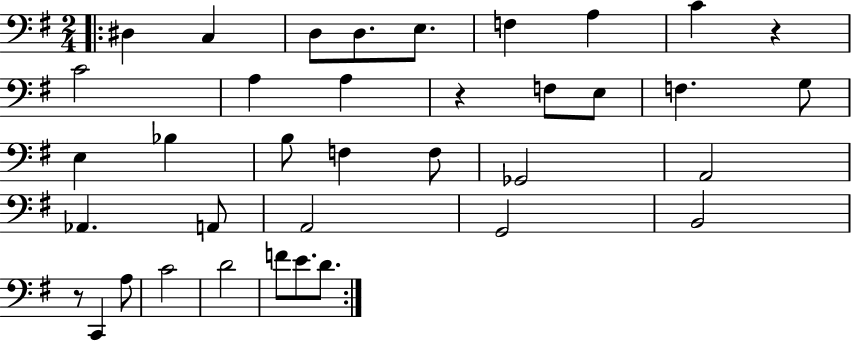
D#3/q C3/q D3/e D3/e. E3/e. F3/q A3/q C4/q R/q C4/h A3/q A3/q R/q F3/e E3/e F3/q. G3/e E3/q Bb3/q B3/e F3/q F3/e Gb2/h A2/h Ab2/q. A2/e A2/h G2/h B2/h R/e C2/q A3/e C4/h D4/h F4/e E4/e. D4/e.